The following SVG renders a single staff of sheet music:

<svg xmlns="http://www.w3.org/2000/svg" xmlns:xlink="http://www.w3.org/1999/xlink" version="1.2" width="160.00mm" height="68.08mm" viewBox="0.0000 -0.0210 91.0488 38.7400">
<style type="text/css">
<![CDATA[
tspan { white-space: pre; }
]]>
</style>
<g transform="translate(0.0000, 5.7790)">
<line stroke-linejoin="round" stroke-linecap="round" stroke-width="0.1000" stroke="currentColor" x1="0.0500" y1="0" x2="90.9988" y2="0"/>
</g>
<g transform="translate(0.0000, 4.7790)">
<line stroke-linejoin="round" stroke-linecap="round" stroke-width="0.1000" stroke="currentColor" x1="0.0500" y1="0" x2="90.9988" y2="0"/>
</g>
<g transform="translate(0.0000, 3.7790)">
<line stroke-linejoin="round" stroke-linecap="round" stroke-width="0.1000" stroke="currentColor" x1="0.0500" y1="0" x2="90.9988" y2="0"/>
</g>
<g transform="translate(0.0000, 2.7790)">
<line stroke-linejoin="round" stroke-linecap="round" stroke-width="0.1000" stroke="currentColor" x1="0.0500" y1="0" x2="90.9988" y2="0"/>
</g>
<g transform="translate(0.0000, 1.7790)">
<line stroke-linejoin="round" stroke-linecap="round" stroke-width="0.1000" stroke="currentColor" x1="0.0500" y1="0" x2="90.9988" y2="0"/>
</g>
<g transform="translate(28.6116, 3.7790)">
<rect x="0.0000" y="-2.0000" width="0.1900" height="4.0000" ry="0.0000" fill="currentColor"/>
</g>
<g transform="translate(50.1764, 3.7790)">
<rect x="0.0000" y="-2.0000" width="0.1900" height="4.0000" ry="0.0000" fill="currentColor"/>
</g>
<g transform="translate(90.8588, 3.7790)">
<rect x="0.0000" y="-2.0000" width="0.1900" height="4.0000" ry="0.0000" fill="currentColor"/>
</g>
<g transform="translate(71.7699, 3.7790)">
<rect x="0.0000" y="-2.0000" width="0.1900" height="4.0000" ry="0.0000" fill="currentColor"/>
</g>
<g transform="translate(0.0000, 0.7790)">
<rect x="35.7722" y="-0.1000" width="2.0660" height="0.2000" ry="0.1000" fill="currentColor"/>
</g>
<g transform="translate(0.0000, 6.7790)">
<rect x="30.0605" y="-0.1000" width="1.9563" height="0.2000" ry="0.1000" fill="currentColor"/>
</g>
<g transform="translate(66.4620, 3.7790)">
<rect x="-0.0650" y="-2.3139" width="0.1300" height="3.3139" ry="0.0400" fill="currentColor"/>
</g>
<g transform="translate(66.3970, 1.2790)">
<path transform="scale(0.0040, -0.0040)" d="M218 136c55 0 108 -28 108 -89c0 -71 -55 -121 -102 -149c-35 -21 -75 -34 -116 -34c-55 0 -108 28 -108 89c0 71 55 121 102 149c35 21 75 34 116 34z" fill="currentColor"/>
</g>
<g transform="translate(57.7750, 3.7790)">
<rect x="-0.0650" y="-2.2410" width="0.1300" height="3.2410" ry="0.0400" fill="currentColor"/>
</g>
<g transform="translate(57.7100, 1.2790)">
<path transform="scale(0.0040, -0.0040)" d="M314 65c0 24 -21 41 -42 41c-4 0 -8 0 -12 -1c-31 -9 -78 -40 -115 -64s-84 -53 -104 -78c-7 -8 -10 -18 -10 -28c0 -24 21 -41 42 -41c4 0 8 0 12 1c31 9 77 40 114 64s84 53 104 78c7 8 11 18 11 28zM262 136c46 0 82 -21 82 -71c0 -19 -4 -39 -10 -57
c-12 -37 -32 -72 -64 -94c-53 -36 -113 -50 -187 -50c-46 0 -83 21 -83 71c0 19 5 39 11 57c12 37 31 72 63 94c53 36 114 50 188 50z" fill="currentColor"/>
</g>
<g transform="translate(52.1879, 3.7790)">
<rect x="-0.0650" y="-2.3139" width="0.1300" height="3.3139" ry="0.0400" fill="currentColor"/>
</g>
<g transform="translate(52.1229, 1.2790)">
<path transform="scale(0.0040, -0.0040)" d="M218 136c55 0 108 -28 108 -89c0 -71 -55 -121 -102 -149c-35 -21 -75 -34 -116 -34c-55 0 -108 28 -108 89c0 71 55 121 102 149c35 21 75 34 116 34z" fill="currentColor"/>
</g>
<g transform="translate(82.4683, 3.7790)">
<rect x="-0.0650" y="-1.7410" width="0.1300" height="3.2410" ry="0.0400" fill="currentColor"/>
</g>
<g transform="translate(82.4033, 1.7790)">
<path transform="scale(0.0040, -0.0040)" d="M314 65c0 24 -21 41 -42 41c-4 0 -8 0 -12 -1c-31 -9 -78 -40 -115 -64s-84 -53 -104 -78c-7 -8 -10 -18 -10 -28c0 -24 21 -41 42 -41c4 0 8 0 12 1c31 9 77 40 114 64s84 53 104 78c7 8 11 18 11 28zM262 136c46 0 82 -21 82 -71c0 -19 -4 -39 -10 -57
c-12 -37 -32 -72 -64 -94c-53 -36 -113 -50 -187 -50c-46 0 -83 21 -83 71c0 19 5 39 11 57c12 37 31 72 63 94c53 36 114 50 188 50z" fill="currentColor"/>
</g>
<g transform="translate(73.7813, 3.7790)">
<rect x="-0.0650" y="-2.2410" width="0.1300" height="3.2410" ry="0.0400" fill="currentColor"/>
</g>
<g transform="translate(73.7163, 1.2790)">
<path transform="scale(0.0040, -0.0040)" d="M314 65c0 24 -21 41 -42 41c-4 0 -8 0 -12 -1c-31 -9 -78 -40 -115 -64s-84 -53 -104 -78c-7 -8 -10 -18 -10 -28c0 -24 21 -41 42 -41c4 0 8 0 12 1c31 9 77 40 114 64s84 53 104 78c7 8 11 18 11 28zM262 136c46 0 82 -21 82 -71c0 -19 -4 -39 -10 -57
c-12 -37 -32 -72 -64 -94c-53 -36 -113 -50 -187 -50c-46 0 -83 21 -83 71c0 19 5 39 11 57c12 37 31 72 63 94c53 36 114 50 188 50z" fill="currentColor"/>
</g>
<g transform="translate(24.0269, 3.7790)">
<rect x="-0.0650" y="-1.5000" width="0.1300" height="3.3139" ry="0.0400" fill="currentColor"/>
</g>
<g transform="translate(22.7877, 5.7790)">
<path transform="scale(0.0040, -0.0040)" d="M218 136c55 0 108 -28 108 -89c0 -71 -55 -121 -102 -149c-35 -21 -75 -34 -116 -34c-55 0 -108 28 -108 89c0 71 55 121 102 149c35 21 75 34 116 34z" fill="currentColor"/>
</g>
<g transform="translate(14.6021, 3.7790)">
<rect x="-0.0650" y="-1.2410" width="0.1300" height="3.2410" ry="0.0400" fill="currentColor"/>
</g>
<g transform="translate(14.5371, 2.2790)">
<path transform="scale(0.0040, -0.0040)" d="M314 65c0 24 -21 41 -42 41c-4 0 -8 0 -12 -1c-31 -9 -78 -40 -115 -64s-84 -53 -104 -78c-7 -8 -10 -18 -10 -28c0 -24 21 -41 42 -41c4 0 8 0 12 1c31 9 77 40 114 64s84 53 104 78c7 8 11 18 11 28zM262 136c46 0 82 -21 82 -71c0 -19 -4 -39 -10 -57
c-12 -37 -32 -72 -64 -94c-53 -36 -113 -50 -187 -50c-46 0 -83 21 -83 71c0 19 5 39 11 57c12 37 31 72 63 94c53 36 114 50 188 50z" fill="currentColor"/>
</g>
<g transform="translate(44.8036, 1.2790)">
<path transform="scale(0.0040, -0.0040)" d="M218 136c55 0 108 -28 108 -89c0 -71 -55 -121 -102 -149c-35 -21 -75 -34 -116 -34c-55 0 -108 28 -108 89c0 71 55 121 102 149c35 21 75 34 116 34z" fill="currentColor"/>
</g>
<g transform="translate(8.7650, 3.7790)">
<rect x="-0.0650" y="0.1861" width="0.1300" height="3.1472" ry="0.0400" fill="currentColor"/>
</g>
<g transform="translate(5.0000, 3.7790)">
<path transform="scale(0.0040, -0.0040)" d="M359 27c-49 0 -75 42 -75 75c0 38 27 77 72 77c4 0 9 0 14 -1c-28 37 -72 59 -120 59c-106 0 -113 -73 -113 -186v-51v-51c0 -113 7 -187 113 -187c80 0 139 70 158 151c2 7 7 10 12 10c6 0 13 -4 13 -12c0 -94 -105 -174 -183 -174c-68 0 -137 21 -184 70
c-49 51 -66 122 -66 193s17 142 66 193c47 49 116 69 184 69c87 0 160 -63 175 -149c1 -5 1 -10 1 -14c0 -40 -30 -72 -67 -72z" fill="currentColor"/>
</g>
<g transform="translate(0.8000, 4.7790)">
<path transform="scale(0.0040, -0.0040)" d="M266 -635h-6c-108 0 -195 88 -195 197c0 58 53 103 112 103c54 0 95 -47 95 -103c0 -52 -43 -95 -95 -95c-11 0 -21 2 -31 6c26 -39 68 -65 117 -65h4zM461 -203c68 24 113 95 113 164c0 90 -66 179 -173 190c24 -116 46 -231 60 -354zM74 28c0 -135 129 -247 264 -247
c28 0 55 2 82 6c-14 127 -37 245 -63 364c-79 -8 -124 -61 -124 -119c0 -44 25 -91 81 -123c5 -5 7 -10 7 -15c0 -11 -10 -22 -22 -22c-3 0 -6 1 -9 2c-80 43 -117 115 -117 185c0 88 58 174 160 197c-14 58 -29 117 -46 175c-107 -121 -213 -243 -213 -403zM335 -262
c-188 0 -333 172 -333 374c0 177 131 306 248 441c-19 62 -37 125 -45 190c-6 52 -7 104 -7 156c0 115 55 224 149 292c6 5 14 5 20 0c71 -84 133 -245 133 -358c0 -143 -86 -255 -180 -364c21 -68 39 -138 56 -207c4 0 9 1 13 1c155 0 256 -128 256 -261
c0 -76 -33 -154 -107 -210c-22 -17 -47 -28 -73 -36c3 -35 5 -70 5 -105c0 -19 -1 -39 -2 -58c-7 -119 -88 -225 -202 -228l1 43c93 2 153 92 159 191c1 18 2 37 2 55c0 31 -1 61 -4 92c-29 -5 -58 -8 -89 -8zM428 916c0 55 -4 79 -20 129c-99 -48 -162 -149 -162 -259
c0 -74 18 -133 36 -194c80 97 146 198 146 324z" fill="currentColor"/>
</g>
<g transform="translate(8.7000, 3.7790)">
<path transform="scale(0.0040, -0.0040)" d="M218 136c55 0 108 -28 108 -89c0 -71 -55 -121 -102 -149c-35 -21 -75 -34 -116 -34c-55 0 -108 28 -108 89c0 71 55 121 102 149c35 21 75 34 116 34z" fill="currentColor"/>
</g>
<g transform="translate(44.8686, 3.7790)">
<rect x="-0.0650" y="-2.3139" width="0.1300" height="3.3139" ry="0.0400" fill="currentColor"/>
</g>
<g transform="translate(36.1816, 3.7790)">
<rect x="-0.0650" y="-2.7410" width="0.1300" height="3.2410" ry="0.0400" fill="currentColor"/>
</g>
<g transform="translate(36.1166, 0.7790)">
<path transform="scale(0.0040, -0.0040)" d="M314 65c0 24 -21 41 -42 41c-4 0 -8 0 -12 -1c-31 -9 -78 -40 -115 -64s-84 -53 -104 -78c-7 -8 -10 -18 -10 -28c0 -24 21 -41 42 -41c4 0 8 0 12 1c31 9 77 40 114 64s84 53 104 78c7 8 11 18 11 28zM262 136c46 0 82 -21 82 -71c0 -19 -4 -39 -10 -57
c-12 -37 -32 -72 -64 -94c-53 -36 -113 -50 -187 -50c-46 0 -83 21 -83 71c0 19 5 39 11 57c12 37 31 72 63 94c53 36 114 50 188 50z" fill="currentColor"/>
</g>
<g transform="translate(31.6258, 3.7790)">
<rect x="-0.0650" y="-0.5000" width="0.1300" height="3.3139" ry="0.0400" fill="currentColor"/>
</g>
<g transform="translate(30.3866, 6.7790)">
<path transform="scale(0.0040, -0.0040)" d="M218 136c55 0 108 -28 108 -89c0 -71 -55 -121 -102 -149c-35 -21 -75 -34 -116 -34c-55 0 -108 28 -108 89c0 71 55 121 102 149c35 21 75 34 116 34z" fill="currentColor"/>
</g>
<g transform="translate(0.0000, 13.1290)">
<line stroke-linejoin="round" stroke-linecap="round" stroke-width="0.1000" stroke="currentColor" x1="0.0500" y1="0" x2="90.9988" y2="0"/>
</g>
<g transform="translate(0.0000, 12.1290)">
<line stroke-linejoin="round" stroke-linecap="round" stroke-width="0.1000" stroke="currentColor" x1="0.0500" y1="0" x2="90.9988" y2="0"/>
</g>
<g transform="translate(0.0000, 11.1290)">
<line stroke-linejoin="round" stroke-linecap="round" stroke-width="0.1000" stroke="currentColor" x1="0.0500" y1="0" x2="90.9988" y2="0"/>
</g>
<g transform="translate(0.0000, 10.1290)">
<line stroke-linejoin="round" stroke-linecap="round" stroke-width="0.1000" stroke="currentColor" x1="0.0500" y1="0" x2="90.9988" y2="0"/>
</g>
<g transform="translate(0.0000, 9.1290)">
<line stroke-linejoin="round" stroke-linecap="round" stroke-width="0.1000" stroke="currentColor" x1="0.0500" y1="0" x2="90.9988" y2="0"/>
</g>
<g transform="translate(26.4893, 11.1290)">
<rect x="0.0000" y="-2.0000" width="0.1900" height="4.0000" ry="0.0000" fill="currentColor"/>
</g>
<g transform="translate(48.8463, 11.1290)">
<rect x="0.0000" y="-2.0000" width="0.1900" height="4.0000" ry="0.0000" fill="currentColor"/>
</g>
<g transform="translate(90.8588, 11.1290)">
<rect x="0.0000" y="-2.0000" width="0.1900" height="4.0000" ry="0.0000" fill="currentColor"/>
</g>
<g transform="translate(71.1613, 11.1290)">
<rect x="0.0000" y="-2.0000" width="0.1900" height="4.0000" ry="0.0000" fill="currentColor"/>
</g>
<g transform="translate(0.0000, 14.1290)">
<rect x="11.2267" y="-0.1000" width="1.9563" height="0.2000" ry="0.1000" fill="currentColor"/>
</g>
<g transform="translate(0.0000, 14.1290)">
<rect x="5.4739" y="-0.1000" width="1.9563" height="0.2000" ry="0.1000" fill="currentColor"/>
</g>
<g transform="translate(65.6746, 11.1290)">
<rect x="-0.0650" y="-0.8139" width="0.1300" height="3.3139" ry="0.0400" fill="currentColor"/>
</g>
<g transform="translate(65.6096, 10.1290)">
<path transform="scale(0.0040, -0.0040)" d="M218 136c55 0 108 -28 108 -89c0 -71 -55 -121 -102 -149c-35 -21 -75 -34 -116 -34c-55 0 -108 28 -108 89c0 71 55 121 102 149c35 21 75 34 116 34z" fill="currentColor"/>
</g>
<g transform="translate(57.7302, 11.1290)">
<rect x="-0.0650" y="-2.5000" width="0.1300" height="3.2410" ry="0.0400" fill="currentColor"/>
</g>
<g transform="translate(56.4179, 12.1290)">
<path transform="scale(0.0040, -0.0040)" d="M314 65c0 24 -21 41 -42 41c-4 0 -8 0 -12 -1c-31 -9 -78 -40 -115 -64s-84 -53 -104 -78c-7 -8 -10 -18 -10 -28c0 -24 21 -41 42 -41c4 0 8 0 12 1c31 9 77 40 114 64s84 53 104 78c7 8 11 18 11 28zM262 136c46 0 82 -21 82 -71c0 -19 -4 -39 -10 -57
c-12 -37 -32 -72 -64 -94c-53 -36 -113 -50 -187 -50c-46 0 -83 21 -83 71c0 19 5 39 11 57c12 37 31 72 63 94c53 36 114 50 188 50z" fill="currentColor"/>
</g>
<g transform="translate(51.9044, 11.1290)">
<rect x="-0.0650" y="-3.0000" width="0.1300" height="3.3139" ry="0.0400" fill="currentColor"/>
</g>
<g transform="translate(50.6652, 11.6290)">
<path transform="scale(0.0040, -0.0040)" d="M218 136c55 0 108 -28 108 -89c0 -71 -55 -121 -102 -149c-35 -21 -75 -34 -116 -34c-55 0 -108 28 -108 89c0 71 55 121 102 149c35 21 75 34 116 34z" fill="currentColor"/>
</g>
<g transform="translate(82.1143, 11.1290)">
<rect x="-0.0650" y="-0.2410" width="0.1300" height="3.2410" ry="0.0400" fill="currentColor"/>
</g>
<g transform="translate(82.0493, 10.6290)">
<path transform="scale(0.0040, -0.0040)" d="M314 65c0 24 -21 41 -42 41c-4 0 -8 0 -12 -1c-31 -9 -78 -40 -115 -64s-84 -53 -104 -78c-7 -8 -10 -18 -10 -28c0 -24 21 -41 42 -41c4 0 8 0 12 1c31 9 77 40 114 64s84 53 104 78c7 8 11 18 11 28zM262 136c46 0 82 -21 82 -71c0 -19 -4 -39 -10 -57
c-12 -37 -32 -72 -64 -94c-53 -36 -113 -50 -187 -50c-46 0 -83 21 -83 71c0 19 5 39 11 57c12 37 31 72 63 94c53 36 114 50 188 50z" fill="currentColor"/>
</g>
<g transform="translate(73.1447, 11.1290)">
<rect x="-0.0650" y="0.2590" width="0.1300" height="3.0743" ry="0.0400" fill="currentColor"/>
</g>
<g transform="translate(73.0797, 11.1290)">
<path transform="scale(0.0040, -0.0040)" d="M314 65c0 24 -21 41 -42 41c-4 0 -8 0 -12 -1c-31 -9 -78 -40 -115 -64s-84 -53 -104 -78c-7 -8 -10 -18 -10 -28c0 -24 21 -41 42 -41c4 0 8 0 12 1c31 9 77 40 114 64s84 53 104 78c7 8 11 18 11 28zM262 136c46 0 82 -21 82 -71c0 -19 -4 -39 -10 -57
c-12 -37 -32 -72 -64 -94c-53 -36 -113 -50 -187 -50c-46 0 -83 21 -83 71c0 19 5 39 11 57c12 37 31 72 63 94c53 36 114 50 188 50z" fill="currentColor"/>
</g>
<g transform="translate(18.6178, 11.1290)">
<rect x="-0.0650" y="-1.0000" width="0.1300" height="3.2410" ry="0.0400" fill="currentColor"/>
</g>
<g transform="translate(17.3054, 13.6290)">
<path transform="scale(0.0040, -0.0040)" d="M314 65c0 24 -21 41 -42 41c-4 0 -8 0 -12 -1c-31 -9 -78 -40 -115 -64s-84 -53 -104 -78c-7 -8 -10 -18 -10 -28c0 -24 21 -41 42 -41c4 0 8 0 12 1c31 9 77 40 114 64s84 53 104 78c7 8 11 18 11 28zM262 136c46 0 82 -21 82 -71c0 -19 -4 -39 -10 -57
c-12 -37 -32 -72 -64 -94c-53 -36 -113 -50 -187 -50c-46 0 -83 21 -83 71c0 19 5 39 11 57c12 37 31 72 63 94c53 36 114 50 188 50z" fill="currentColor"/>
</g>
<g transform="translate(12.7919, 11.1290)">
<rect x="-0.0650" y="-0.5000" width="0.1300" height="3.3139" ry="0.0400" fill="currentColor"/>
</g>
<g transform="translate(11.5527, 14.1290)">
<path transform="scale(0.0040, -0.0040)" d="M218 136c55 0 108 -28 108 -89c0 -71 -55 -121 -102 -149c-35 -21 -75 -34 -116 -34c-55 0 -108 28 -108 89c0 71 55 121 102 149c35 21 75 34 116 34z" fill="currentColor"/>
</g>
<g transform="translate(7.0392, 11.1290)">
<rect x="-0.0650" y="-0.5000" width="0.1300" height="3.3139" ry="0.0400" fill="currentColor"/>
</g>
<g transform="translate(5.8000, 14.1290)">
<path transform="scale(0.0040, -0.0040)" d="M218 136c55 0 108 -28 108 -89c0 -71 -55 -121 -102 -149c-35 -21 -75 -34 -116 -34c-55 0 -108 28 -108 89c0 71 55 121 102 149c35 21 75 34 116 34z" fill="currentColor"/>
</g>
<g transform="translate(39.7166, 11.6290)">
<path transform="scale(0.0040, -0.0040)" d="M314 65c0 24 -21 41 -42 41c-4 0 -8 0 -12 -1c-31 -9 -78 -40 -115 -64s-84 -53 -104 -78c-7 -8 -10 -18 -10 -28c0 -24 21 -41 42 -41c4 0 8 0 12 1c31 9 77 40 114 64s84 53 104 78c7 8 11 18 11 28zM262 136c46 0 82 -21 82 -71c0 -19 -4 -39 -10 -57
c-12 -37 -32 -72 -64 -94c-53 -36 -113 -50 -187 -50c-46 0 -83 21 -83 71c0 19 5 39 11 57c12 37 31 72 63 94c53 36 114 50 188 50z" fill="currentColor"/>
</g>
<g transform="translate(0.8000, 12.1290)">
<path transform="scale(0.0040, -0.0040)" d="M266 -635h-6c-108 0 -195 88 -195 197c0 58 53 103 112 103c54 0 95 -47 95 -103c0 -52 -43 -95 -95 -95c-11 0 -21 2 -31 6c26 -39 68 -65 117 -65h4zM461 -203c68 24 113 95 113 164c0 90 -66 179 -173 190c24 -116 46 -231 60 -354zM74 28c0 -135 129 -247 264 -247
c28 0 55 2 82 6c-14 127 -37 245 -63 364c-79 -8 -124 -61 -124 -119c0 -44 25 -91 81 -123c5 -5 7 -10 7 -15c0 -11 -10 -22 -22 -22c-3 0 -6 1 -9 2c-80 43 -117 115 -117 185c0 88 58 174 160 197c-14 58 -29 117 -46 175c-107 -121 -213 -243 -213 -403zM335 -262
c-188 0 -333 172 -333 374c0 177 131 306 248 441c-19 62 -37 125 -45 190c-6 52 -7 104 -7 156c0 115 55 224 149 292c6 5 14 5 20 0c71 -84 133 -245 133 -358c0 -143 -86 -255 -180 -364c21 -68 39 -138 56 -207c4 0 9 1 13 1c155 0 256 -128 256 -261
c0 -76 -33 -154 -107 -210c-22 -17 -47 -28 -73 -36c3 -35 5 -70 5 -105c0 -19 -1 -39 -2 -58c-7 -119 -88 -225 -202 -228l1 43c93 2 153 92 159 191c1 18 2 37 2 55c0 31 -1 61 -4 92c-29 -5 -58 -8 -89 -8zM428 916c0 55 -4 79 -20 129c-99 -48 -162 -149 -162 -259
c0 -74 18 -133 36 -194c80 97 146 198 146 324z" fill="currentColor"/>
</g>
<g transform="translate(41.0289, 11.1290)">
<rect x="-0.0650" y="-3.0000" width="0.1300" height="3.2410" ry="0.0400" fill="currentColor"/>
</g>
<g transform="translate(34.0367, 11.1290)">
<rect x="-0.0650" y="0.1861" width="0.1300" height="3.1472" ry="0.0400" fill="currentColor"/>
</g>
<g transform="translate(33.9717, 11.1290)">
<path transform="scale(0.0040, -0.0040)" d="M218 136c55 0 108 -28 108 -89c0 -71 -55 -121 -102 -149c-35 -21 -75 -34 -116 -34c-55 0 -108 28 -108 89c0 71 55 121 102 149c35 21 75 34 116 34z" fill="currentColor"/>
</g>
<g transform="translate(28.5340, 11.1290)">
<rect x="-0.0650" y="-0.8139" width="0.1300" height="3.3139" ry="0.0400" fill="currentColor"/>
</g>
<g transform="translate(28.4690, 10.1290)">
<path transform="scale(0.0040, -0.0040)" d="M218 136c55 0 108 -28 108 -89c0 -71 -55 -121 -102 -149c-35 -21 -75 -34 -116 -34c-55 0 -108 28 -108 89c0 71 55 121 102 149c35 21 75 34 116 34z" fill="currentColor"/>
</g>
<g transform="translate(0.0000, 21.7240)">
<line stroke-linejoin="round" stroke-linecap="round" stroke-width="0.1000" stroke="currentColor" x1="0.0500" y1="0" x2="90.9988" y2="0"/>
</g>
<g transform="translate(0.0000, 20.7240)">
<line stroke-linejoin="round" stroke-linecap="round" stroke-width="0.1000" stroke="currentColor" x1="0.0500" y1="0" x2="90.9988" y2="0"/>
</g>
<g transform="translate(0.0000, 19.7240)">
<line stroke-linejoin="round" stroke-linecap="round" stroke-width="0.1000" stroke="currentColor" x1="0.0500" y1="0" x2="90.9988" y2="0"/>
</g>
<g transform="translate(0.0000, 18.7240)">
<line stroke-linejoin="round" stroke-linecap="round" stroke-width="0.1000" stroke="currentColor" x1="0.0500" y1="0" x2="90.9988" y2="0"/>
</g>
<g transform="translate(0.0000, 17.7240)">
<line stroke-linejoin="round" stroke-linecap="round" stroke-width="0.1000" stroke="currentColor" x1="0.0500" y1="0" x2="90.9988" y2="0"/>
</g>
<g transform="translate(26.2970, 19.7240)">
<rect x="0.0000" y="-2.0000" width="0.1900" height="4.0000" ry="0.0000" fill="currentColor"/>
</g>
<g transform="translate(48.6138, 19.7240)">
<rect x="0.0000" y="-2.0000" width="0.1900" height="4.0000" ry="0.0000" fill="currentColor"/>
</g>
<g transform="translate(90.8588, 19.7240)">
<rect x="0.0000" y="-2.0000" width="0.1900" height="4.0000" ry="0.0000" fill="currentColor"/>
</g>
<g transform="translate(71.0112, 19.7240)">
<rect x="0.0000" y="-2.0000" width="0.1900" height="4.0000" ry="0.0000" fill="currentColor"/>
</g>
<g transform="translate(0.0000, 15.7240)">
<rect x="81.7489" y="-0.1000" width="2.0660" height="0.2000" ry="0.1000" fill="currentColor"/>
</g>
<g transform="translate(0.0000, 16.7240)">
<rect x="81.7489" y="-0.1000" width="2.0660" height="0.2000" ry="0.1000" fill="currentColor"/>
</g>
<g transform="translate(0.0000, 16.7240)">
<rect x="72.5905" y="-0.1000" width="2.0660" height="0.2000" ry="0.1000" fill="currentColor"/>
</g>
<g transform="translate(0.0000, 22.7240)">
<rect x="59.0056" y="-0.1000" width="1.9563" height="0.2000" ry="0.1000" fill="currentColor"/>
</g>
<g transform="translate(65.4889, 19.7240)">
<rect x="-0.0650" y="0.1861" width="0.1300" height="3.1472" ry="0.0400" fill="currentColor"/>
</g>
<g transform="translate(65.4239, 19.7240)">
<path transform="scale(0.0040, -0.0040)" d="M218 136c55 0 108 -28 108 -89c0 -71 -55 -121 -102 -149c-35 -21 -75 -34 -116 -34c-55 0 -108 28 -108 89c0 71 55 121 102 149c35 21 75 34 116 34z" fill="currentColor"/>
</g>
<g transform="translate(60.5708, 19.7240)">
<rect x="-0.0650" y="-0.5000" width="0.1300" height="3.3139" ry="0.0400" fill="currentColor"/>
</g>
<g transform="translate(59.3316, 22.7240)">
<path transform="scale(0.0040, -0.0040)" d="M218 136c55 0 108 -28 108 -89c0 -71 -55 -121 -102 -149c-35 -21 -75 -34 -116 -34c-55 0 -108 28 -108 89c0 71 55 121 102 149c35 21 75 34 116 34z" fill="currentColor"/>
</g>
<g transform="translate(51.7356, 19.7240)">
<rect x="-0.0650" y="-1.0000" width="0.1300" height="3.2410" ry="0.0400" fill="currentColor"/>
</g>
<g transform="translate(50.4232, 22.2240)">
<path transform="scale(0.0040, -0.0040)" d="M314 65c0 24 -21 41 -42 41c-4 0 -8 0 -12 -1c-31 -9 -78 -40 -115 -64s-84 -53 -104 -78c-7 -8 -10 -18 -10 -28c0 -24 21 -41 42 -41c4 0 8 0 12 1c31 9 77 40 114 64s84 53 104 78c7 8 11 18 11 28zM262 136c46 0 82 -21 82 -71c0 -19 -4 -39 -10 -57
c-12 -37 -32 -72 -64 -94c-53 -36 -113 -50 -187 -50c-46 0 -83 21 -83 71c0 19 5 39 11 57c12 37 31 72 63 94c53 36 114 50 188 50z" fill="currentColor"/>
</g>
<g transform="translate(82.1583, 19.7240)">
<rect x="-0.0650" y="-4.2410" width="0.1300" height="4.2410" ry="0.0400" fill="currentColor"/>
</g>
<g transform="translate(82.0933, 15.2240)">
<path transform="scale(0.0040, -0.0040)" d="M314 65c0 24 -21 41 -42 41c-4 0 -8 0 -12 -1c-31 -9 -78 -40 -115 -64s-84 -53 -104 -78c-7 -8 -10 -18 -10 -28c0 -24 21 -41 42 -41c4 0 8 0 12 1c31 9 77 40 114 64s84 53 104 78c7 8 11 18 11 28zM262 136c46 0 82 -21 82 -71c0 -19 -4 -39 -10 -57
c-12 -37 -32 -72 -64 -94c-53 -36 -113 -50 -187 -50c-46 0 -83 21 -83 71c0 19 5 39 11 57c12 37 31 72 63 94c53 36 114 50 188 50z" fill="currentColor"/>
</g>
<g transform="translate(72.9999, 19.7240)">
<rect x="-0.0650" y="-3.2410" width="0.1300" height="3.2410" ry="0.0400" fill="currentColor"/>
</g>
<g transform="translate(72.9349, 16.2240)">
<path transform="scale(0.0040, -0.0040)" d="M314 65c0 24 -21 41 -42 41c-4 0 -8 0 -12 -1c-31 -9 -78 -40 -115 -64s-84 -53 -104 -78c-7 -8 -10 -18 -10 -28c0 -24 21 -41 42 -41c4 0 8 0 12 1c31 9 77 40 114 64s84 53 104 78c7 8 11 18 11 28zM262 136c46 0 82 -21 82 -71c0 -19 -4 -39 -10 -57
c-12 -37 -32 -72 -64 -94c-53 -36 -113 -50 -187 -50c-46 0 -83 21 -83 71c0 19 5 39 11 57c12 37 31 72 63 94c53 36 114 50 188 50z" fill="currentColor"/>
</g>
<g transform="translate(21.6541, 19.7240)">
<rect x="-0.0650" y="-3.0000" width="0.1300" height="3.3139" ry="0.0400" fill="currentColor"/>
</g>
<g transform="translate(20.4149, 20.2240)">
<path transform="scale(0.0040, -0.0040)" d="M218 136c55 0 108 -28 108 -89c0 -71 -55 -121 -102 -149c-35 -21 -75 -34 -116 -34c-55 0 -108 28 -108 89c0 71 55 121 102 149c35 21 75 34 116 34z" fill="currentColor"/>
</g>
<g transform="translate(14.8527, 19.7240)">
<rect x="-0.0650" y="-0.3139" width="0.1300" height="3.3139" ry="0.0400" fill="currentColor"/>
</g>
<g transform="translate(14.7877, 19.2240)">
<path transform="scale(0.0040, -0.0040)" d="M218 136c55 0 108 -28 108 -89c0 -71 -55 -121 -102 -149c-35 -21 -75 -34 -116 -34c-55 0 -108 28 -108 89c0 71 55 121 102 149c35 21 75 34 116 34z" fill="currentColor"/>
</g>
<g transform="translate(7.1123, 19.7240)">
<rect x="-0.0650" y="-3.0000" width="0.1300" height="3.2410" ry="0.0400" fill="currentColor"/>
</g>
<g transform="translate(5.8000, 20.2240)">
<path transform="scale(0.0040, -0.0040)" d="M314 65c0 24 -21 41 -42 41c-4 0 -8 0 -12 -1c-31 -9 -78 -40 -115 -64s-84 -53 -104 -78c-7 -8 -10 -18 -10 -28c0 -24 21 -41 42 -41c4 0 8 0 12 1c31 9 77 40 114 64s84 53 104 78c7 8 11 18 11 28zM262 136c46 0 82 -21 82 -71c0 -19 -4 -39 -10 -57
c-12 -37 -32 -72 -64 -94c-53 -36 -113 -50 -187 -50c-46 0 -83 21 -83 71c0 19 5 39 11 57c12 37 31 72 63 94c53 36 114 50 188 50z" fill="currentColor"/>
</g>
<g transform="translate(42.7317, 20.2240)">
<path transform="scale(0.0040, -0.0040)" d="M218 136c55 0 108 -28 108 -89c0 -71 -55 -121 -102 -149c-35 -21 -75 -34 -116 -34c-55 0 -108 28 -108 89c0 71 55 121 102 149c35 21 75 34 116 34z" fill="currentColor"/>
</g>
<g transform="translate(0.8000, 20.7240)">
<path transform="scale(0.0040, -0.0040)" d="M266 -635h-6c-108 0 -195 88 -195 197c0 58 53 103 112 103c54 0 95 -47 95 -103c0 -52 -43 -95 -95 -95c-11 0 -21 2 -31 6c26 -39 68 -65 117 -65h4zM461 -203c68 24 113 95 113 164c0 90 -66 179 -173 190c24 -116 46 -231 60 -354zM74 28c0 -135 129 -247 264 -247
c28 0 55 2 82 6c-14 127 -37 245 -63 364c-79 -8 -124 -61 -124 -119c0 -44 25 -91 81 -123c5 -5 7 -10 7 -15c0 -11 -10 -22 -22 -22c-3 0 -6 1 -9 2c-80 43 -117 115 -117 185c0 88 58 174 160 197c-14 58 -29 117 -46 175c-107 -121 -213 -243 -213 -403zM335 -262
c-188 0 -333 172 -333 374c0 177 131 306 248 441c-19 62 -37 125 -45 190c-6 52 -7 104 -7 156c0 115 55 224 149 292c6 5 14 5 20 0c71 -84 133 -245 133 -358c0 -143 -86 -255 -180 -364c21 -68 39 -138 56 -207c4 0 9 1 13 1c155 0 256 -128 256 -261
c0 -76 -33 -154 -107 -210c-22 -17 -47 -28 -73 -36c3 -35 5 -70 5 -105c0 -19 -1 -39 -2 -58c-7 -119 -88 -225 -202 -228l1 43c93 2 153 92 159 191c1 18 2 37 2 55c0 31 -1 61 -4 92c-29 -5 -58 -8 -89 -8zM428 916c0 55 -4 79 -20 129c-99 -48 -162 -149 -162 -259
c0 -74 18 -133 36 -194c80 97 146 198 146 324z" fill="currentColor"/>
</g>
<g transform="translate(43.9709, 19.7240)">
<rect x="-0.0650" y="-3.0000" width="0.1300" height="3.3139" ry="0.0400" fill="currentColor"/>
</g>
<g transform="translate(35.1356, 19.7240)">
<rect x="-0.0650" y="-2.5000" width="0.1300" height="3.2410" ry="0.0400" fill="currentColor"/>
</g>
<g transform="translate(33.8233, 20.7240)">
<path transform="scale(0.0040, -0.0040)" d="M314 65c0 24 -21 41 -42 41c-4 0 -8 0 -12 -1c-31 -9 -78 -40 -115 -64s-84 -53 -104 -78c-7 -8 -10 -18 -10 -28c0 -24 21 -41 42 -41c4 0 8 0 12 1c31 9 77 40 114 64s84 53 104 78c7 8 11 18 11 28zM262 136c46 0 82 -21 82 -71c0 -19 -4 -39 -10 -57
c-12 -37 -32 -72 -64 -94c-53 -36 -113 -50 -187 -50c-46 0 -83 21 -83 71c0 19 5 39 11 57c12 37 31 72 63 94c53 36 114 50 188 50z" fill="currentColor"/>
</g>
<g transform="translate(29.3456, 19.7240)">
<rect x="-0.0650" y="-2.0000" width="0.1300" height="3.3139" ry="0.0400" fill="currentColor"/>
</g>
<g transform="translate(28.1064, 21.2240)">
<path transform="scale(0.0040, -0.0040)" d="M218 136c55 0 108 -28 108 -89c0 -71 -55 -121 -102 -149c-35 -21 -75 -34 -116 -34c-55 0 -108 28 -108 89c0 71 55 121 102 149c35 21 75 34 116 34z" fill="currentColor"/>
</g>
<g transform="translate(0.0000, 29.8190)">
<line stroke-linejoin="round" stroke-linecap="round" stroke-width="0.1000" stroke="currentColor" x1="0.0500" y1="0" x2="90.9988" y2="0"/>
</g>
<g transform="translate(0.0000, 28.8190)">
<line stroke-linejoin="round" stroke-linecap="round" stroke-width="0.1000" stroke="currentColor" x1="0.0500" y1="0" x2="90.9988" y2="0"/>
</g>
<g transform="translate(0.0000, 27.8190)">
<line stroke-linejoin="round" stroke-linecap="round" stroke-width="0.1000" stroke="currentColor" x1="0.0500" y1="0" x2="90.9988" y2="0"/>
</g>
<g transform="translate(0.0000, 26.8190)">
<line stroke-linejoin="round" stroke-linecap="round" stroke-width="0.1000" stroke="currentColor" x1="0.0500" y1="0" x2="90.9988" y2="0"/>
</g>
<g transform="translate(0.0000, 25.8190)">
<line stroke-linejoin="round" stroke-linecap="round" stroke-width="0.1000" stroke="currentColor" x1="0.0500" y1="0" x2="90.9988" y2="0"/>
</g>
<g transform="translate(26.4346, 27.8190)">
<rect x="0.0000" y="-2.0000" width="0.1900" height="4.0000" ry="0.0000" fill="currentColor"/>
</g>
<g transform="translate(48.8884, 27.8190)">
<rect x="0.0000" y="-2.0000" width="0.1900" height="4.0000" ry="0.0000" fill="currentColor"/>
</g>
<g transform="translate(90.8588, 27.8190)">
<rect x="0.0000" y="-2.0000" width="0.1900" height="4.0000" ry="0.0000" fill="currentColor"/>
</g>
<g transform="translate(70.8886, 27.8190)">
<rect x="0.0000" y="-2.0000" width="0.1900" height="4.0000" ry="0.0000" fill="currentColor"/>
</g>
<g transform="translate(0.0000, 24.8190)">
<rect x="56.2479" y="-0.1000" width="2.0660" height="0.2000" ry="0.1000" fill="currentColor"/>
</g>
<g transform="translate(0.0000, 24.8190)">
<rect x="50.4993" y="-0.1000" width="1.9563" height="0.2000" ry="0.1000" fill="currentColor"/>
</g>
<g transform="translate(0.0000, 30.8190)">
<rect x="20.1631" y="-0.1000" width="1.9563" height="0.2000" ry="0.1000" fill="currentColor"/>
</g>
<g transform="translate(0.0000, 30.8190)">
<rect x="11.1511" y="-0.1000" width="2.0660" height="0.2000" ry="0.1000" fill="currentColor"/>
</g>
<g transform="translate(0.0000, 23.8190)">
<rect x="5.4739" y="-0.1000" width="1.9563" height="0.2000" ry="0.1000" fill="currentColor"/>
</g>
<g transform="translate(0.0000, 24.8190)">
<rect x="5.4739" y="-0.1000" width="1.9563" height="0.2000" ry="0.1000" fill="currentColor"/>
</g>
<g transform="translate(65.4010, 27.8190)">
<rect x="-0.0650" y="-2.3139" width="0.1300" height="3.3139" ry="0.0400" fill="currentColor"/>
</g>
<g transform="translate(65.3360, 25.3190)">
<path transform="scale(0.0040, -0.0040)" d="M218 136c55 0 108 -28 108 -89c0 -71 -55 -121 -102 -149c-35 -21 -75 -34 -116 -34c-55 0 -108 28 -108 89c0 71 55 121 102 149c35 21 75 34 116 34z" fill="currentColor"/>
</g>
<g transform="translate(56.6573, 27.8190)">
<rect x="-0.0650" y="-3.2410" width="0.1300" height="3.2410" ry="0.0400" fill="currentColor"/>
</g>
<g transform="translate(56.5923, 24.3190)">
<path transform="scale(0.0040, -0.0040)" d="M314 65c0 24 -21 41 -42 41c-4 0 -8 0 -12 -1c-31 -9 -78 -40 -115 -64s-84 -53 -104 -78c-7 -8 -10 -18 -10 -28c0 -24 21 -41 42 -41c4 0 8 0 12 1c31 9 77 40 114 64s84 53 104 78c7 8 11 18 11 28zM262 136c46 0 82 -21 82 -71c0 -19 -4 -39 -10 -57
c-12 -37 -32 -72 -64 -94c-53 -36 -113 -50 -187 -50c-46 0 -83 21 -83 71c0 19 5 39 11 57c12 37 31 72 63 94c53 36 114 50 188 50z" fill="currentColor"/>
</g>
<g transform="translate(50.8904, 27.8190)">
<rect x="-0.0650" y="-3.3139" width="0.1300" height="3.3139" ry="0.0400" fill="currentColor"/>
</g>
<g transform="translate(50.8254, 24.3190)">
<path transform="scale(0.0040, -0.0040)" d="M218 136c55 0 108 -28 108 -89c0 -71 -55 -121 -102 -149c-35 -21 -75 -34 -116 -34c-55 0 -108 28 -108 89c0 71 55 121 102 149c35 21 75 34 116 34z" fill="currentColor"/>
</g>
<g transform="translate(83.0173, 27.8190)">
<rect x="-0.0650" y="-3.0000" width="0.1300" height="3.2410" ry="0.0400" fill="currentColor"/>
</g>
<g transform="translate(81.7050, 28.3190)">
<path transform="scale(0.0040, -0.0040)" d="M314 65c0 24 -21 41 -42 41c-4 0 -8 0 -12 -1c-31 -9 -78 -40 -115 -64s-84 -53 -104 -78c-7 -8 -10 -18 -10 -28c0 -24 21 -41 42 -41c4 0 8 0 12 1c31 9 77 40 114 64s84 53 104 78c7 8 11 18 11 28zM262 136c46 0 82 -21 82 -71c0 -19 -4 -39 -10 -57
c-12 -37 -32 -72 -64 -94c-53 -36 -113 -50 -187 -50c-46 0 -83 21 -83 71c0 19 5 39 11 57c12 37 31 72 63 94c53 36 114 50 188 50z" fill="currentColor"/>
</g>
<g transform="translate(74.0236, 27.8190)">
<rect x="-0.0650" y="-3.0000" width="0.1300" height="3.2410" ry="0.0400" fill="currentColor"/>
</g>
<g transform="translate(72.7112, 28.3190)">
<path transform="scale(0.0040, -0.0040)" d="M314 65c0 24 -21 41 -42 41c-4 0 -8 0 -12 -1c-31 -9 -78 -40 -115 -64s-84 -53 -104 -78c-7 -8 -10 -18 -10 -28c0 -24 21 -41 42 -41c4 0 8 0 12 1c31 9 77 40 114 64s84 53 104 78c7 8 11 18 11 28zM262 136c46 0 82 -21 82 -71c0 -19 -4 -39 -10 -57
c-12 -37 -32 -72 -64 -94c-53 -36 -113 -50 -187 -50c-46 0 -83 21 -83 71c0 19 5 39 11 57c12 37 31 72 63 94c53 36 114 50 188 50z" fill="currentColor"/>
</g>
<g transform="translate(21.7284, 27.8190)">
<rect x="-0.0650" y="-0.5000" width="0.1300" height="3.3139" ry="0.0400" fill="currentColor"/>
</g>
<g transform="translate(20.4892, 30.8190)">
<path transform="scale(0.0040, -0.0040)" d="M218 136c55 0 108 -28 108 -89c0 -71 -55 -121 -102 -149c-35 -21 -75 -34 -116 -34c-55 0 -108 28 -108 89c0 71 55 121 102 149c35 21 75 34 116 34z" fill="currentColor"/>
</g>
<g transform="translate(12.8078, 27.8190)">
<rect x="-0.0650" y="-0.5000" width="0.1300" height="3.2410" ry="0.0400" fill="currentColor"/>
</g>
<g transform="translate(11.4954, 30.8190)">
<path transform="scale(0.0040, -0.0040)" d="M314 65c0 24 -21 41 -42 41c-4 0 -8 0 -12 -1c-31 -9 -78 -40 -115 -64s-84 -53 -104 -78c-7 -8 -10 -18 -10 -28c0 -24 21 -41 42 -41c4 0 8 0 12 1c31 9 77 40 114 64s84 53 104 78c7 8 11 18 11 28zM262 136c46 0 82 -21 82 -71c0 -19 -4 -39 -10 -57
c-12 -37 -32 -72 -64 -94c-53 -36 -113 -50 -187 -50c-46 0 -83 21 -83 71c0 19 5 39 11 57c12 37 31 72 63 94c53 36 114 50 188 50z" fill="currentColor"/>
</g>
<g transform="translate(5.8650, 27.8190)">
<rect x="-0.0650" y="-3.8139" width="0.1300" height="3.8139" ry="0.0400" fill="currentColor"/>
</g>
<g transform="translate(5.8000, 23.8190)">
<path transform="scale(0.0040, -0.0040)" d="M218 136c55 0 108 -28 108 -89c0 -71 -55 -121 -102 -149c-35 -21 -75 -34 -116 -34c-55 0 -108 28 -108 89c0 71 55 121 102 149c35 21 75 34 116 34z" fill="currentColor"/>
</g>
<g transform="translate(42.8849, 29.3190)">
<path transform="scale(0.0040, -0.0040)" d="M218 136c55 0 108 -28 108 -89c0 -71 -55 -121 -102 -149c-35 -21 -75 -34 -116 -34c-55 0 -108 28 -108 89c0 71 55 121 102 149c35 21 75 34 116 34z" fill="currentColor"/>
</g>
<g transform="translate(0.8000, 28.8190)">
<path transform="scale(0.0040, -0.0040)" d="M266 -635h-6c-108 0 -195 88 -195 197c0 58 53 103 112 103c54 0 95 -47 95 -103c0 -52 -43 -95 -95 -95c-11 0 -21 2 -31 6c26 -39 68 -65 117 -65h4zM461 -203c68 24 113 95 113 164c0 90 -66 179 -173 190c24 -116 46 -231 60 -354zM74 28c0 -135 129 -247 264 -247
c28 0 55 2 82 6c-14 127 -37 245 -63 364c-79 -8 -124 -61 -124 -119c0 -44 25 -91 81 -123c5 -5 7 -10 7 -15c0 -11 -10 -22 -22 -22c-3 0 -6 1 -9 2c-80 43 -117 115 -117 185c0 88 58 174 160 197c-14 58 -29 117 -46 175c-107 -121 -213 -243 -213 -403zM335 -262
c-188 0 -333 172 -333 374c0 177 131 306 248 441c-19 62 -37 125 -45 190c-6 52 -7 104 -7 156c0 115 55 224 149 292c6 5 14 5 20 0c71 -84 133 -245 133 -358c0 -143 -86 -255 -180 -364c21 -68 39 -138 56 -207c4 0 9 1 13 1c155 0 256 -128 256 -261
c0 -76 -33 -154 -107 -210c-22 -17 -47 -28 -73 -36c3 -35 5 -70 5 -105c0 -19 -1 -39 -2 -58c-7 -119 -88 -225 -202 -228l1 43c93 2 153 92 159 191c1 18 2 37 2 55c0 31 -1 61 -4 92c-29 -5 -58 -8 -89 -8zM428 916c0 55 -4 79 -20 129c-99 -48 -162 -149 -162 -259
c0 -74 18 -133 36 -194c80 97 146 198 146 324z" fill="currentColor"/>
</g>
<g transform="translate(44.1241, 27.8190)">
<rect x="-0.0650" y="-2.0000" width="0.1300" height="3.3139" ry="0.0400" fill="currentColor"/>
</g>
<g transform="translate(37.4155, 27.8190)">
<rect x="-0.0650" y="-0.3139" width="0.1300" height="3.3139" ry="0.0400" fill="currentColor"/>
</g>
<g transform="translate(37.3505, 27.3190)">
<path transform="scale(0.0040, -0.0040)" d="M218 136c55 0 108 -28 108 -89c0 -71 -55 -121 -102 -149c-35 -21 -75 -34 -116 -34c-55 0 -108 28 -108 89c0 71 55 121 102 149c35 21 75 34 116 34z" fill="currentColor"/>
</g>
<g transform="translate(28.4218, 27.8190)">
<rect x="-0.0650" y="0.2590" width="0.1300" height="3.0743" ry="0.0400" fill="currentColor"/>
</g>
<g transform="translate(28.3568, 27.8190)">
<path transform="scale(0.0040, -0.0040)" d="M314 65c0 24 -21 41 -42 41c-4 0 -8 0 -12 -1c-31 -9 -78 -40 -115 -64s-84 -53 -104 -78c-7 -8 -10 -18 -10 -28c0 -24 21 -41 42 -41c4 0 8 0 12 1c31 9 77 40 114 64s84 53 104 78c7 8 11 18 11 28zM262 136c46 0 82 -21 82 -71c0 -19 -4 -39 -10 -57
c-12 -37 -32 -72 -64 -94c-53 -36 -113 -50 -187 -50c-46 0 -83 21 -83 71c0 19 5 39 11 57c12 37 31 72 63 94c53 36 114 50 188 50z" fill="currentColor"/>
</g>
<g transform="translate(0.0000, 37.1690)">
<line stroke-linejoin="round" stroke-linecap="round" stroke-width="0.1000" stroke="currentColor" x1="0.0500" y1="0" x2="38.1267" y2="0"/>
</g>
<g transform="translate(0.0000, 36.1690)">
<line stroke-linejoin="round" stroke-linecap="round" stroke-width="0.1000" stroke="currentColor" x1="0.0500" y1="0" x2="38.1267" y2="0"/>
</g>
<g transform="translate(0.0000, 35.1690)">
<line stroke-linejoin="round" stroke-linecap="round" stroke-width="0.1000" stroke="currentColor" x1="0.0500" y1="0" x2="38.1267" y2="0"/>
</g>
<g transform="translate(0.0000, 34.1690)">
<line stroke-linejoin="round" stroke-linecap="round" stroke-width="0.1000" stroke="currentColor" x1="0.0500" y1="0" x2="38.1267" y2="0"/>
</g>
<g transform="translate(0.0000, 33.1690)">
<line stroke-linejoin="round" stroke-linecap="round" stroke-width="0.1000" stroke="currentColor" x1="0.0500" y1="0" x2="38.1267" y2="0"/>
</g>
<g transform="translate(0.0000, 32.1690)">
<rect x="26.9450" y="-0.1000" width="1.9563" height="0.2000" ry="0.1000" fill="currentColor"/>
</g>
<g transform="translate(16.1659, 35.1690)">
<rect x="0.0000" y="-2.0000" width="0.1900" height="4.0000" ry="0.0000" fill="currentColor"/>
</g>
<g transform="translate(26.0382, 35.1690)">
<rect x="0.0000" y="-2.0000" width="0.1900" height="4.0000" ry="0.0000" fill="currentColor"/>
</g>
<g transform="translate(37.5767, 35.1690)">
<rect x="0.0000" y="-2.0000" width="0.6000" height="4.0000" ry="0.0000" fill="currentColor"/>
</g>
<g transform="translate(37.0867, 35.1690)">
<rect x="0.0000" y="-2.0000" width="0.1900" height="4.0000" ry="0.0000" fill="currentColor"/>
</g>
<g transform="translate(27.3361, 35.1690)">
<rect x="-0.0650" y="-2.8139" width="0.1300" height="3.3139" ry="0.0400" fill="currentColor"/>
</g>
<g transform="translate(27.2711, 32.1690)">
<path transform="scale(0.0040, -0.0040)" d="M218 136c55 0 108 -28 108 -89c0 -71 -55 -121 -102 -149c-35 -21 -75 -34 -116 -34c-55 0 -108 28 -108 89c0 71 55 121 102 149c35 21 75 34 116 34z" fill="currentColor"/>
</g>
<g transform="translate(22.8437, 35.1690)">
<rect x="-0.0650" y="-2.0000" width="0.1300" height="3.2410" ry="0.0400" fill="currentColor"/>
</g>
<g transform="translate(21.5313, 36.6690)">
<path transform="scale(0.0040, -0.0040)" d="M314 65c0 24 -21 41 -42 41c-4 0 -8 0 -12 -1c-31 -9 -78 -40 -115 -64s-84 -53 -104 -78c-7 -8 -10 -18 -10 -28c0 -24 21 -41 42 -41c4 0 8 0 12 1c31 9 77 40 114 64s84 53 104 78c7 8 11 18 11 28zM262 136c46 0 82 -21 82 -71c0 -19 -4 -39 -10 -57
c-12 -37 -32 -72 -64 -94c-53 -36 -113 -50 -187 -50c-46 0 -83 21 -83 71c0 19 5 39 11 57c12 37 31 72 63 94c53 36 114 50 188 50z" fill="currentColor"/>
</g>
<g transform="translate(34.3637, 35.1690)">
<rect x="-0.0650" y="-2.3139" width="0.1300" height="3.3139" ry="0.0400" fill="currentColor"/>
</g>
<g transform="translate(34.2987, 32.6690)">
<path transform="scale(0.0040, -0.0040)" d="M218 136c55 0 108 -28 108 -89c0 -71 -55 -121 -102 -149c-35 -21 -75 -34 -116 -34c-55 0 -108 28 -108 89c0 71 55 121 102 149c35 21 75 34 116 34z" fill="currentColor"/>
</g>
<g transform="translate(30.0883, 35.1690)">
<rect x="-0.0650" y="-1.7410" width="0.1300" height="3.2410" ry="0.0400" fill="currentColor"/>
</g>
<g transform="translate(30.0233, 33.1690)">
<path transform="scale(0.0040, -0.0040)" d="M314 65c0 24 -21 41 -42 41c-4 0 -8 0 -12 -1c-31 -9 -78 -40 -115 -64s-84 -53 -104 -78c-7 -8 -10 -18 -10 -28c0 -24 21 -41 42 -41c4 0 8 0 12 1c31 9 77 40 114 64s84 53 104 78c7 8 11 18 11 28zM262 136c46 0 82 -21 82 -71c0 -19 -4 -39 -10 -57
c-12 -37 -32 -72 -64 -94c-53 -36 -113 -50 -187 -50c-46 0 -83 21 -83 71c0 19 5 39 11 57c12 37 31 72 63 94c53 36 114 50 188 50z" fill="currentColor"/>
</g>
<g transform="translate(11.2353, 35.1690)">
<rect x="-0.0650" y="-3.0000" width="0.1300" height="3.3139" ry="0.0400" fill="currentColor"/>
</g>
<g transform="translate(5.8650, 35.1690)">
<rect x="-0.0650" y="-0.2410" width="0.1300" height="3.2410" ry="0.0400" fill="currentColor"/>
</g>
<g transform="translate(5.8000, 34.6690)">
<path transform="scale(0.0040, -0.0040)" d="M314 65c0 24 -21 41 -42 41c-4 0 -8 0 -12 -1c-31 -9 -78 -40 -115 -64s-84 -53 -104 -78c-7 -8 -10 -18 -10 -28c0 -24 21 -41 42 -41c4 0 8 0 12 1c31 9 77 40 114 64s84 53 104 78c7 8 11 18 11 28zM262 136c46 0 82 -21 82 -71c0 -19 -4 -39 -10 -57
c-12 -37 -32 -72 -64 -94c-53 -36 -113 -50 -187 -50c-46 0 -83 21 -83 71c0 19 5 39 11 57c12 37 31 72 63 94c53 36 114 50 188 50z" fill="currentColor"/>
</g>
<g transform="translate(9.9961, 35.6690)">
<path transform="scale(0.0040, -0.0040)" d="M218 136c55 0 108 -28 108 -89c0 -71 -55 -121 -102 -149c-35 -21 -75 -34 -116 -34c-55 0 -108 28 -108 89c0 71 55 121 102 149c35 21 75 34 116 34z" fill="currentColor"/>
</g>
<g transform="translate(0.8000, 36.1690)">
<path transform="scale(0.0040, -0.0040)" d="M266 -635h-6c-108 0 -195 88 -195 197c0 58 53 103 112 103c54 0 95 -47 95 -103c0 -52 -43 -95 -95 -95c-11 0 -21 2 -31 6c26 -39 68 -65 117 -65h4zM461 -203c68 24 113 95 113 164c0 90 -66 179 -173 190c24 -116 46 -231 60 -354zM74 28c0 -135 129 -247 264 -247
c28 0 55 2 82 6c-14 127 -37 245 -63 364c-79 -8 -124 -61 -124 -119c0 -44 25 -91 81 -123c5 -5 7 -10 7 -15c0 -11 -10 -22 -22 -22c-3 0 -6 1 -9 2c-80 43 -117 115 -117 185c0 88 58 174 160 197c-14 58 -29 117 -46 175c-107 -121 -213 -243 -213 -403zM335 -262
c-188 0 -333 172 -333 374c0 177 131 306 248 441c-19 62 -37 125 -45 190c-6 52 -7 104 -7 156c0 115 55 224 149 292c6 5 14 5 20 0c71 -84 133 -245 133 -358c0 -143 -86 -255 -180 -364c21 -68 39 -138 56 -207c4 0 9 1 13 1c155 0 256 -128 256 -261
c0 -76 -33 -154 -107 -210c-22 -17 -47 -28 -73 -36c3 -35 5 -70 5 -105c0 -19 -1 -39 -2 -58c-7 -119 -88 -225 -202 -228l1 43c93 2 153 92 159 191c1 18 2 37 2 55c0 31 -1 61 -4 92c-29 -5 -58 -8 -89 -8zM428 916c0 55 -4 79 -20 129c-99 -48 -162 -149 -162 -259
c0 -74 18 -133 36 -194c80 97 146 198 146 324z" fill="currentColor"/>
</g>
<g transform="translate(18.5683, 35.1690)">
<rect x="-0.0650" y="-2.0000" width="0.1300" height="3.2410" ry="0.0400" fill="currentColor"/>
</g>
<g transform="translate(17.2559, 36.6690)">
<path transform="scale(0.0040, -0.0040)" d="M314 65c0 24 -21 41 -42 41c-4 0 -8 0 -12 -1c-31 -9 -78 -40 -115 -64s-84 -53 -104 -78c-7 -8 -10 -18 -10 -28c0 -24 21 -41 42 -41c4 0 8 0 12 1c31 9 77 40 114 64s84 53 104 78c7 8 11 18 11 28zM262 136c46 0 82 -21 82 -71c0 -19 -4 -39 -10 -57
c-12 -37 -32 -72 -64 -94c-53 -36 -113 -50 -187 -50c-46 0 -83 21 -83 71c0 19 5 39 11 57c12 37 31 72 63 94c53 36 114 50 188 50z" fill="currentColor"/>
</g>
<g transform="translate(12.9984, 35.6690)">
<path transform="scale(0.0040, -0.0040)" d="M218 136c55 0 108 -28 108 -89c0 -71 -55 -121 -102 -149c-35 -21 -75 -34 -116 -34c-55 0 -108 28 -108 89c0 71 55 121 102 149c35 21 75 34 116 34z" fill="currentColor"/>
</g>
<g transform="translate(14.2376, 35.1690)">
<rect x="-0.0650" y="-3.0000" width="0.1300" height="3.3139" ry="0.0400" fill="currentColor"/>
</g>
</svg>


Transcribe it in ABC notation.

X:1
T:
M:C
L:1/8
K:C
B2 e4 E2 | C2 a4 g2 | g2 g4 g2 | g4 f4 |
C2 C2 D4 | d2 B2 A4 | A2 G4 d2 | B4 c4 |
A4 c2 A2 | F2 G4 A2 | D4 C2 B2 | b4 d'4 |
c'2 C4 C2 | B4 c2 F2 | b2 b4 g2 | A4 A4 |
c4 A2 A2 | F4 F4 | a2 f4 g2 |]